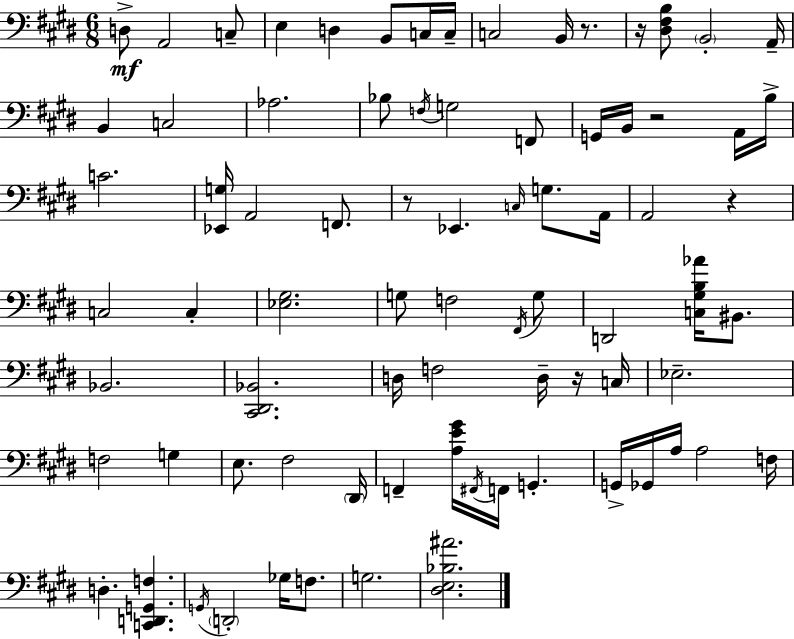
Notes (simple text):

D3/e A2/h C3/e E3/q D3/q B2/e C3/s C3/s C3/h B2/s R/e. R/s [D#3,F#3,B3]/e B2/h A2/s B2/q C3/h Ab3/h. Bb3/e {F3/s} G3/h F2/e G2/s B2/s R/h A2/s B3/s C4/h. [Eb2,G3]/s A2/h F2/e. R/e Eb2/q. {C3/s} G3/e. A2/s A2/h R/q C3/h C3/q [Eb3,G#3]/h. G3/e F3/h {F#2/s} G3/e D2/h [C3,G#3,B3,Ab4]/s B#2/e. Bb2/h. [C#2,D#2,Bb2]/h. D3/s F3/h D3/s R/s C3/s Eb3/h. F3/h G3/q E3/e. F#3/h D#2/s F2/q [A3,E4,G#4]/s {F#2/s} F2/s G2/q. G2/s Gb2/s A3/s A3/h F3/s D3/q. [C2,D2,G2,F3]/q. {G2/s} D2/h Gb3/s F3/e. G3/h. [D#3,E3,Bb3,A#4]/h.